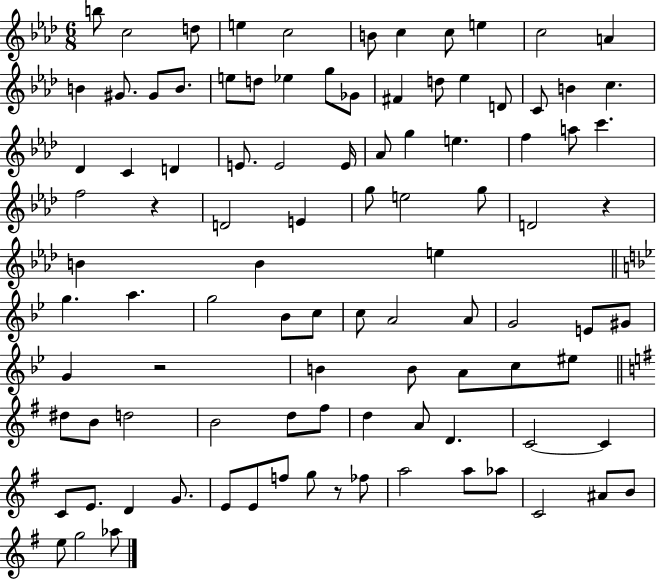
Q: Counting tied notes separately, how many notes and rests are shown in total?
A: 99